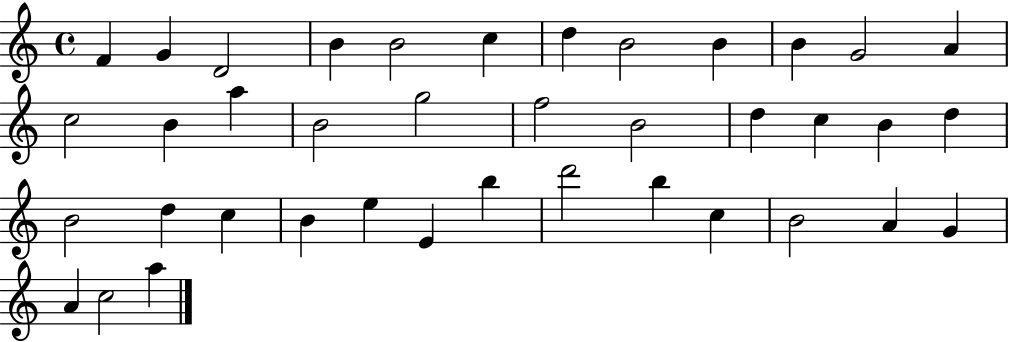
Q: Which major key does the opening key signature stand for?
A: C major